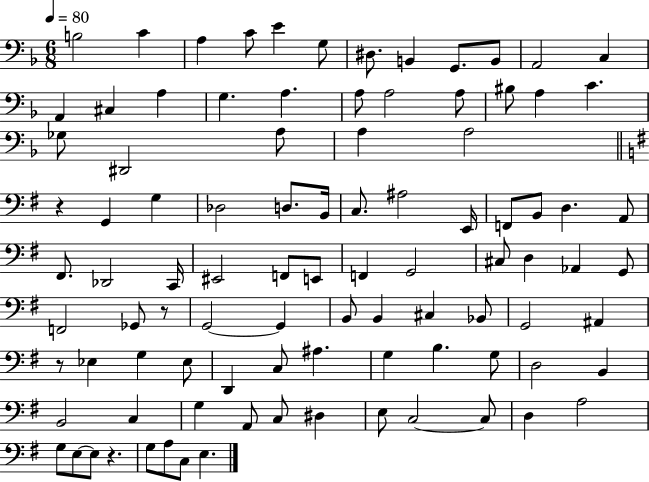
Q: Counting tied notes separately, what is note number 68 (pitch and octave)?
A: A#3